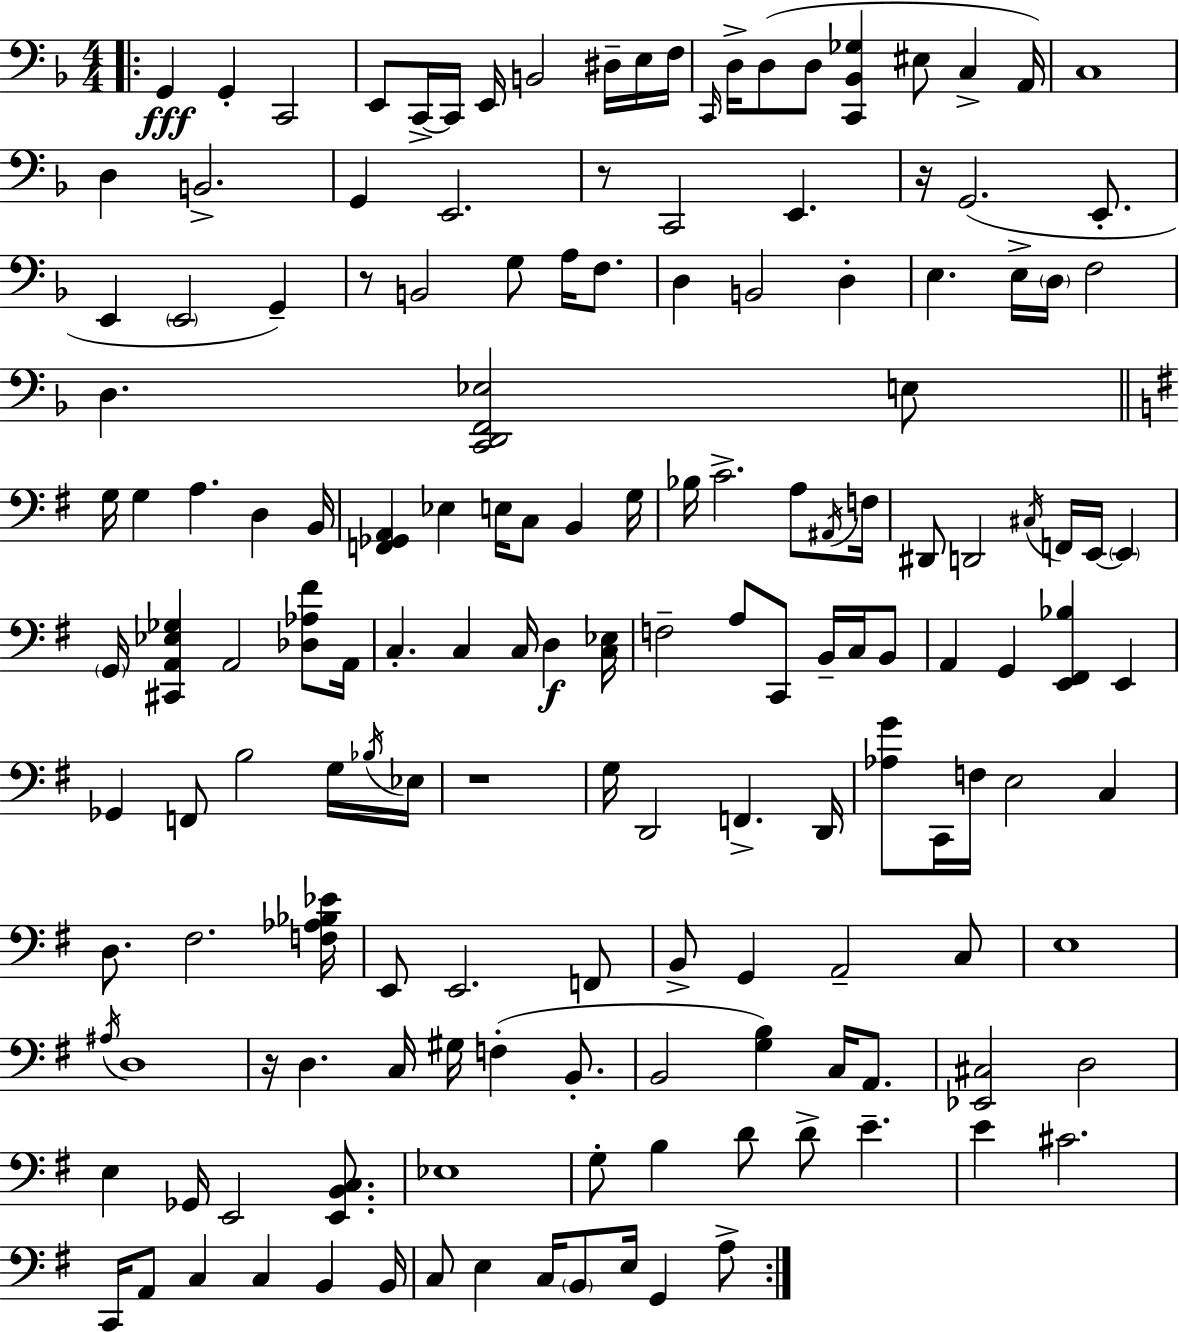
G2/q G2/q C2/h E2/e C2/s C2/s E2/s B2/h D#3/s E3/s F3/s {C2/s} D3/s D3/e D3/e [C2,Bb2,Gb3]/q E#3/e C3/q A2/s C3/w D3/q B2/h. G2/q E2/h. R/e C2/h E2/q. R/s G2/h. E2/e. E2/q E2/h G2/q R/e B2/h G3/e A3/s F3/e. D3/q B2/h D3/q E3/q. E3/s D3/s F3/h D3/q. [C2,D2,F2,Eb3]/h E3/e G3/s G3/q A3/q. D3/q B2/s [F2,Gb2,A2]/q Eb3/q E3/s C3/e B2/q G3/s Bb3/s C4/h. A3/e {A#2/s} F3/s D#2/e D2/h {C#3/s} F2/s E2/s E2/q G2/s [C#2,A2,Eb3,Gb3]/q A2/h [Db3,Ab3,F#4]/e A2/s C3/q. C3/q C3/s D3/q [C3,Eb3]/s F3/h A3/e C2/e B2/s C3/s B2/e A2/q G2/q [E2,F#2,Bb3]/q E2/q Gb2/q F2/e B3/h G3/s {Bb3/s} Eb3/s R/w G3/s D2/h F2/q. D2/s [Ab3,G4]/e C2/s F3/s E3/h C3/q D3/e. F#3/h. [F3,Ab3,Bb3,Eb4]/s E2/e E2/h. F2/e B2/e G2/q A2/h C3/e E3/w {A#3/s} D3/w R/s D3/q. C3/s G#3/s F3/q B2/e. B2/h [G3,B3]/q C3/s A2/e. [Eb2,C#3]/h D3/h E3/q Gb2/s E2/h [E2,B2,C3]/e. Eb3/w G3/e B3/q D4/e D4/e E4/q. E4/q C#4/h. C2/s A2/e C3/q C3/q B2/q B2/s C3/e E3/q C3/s B2/e E3/s G2/q A3/e